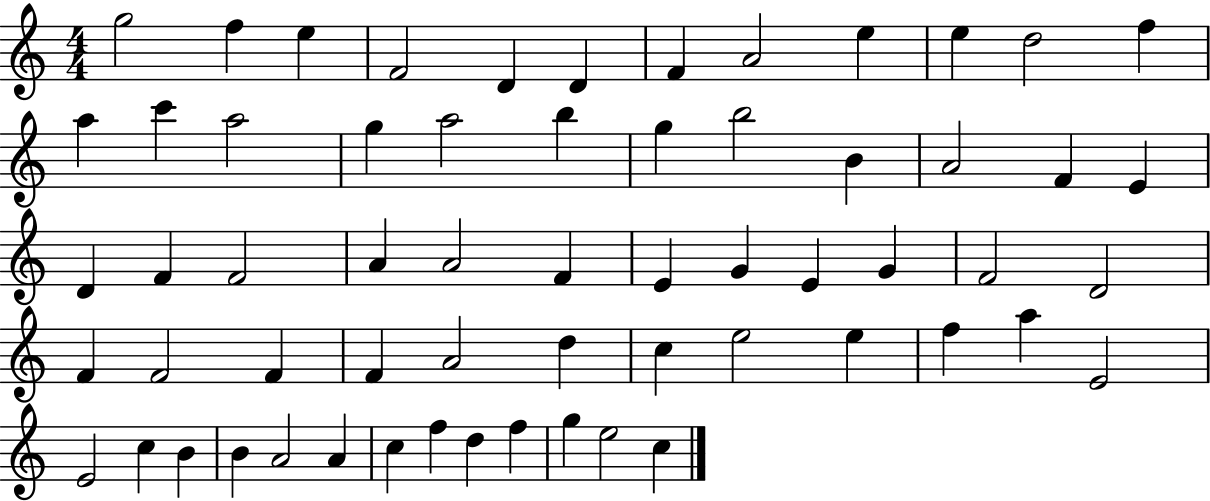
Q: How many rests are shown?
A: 0